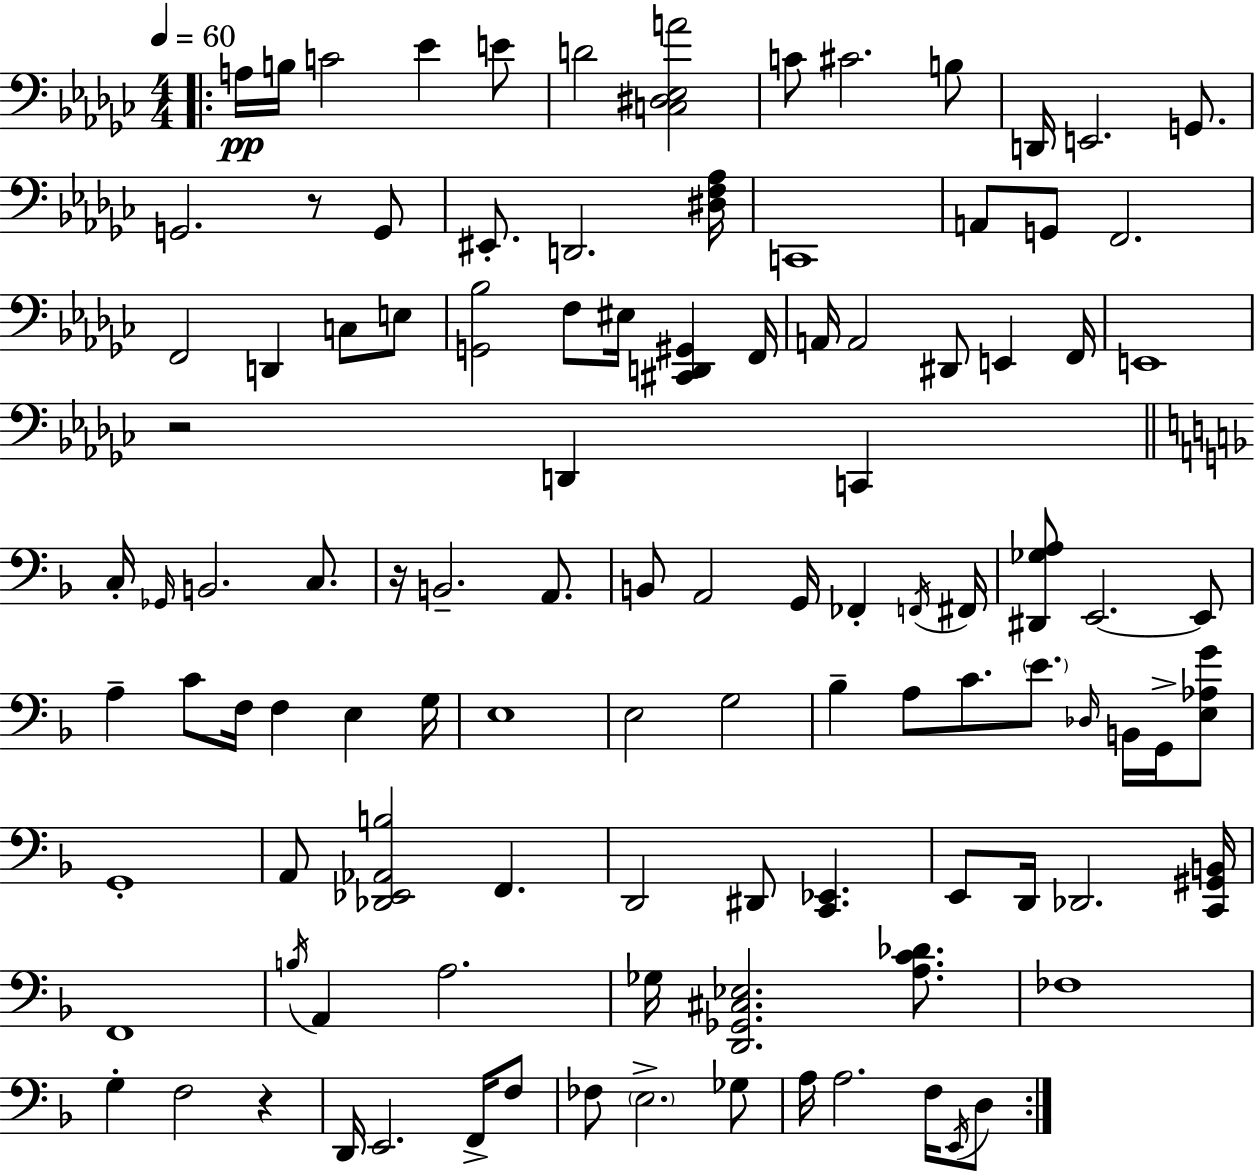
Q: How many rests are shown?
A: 4